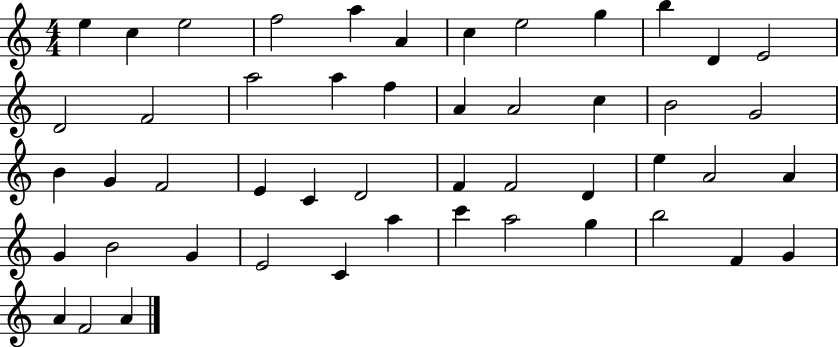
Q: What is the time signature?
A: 4/4